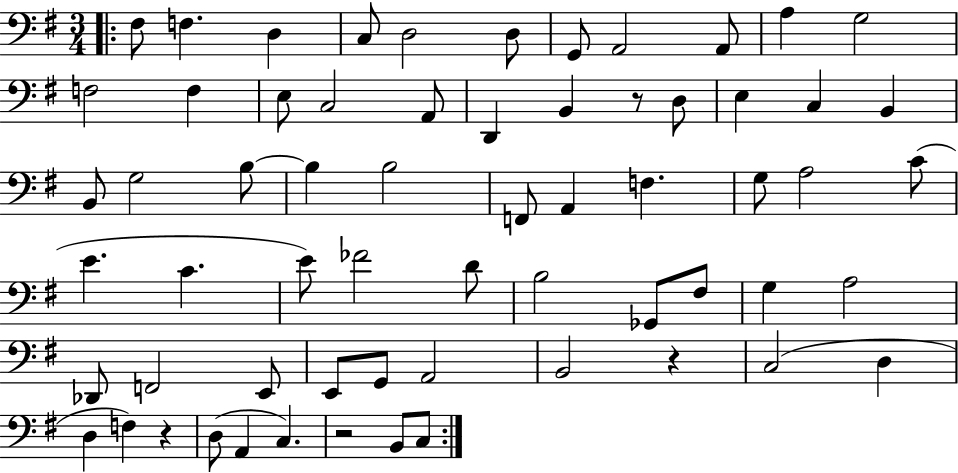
{
  \clef bass
  \numericTimeSignature
  \time 3/4
  \key g \major
  \repeat volta 2 { \bar ".|:" fis8 f4. d4 | c8 d2 d8 | g,8 a,2 a,8 | a4 g2 | \break f2 f4 | e8 c2 a,8 | d,4 b,4 r8 d8 | e4 c4 b,4 | \break b,8 g2 b8~ | b4 b2 | f,8 a,4 f4. | g8 a2 c'8( | \break e'4. c'4. | e'8) fes'2 d'8 | b2 ges,8 fis8 | g4 a2 | \break des,8 f,2 e,8 | e,8 g,8 a,2 | b,2 r4 | c2( d4 | \break d4 f4) r4 | d8( a,4 c4.) | r2 b,8 c8 | }
}